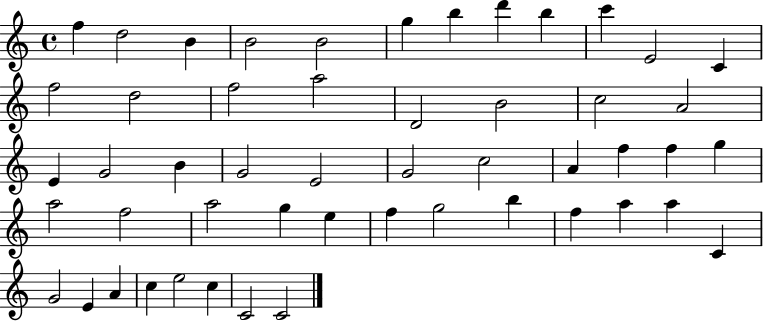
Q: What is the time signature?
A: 4/4